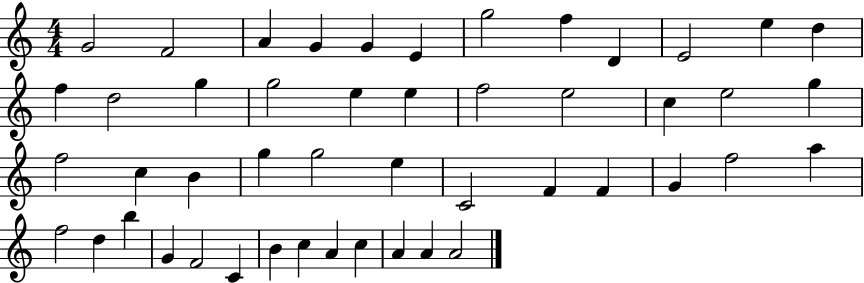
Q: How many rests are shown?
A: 0